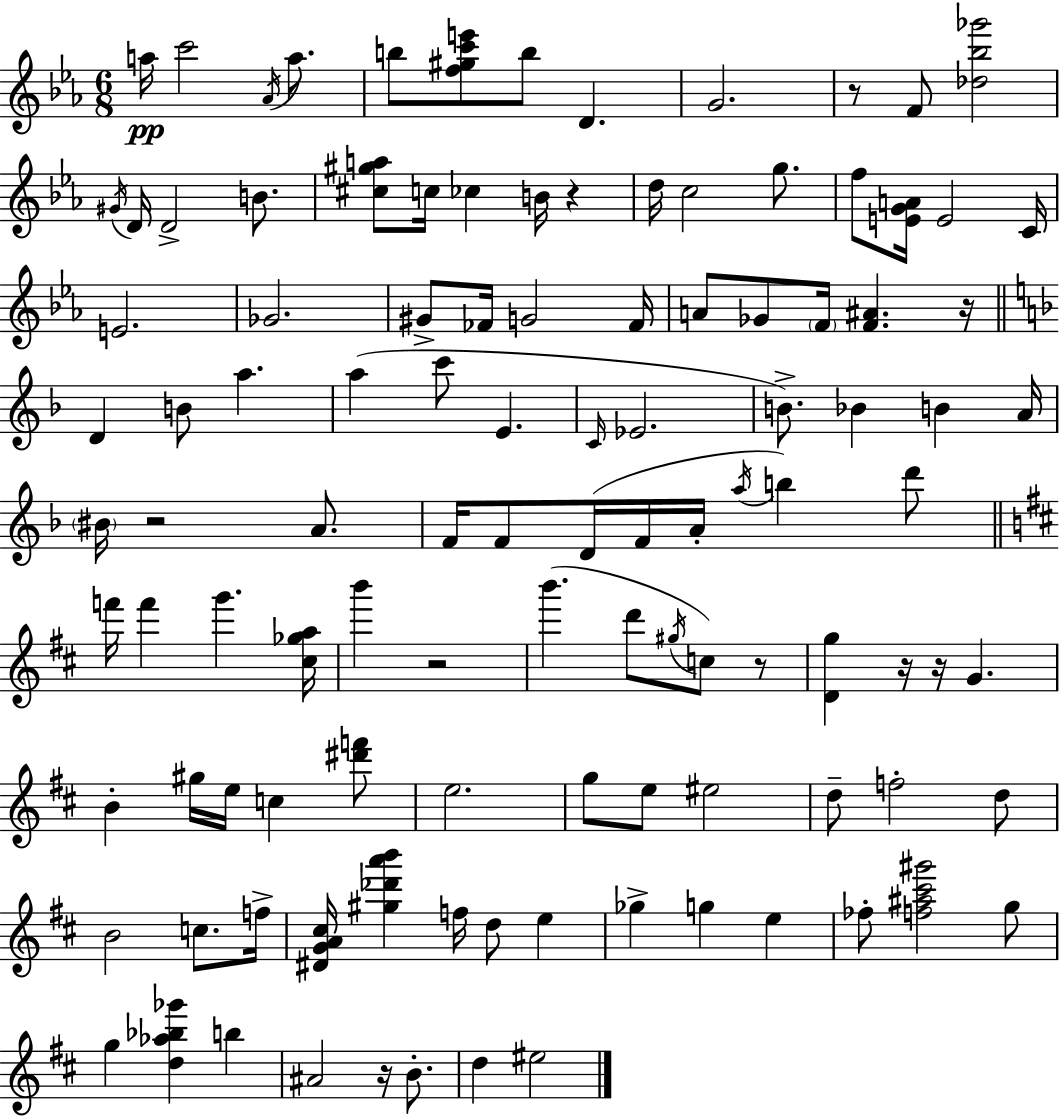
X:1
T:
M:6/8
L:1/8
K:Cm
!pp!=a/2 c'4 {/_A/2} =a3/2 | =b [f^gc'=e'] =b D3 | G6 | z F [_db_g']4 |
{/^G/2} D/2 !accent!D4 =B3/2 | [^c^g=a] =c/2 _c2 =B/2 z2 | d/2 c4 g3/2 | f [=EG=A]/2 =E4 C/2 |
=E6 | _G6 | !accent!^G _F/2 =G4 _F/2 | =A _G F/2 [F^A]3 z/2 ||
K:F
D2 =B a3 | (a2 c' E3 | {C/2} _E6 | !accent!=B3/2) _B2 =B2 A/2 |
^B/2 z4 A3/2 | F/2 F (D/2 F/2 .A/2 {/a/2} =b2) d' ||
K:D
=f'/2 =f'2 g'3 [c_ga]/2 | b'2 z4 | (b'3 d' {/^g/2} =c) z | [Dg]2 z/2 z/2 G3 |
.B2 ^g/2 e/2 =c2 [^d'=f'] | e6 | g e ^e4 | !tenuto!d .=f4 d |
B4 =c3/2 !accent!=f/2 | [^DGAc]/2 [^g_d'a'b']2 =f/2 =d e2 | !accent!_g2 =g2 e2 | ._f [=f^ac'^g']4 =g |
g2 [d_a_b_g']2 =b2 | ^A4 z/2 .B3/2 | d2 ^e4 |]